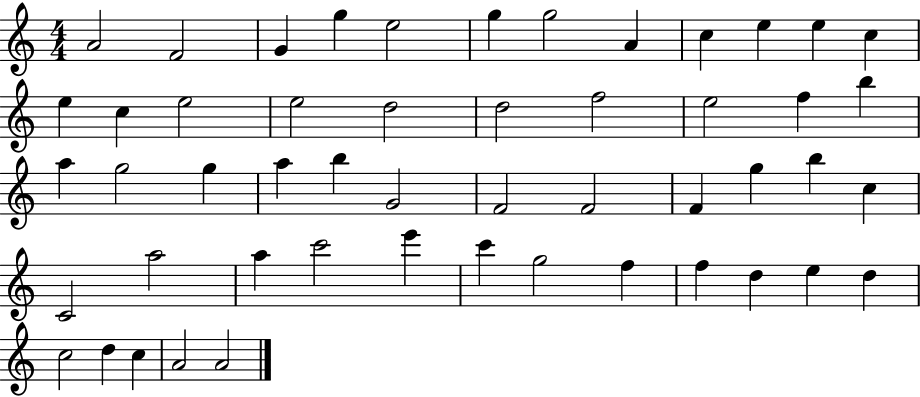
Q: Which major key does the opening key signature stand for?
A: C major